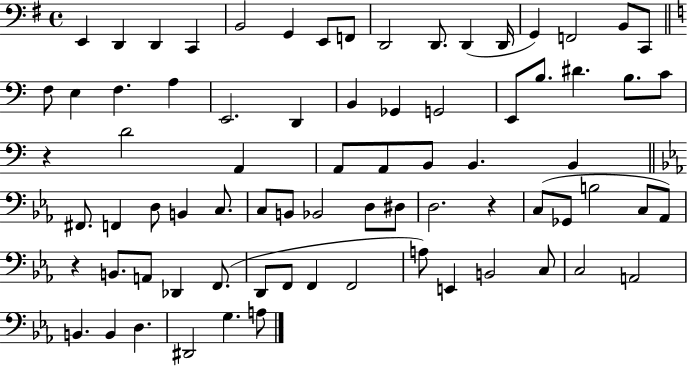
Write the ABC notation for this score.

X:1
T:
M:C
L:1/8
K:G clef=bass
E,,2 D,,2 D,,2 C,,2 | B,,4 G,,2 E,, =F,, | D,,4 D,,3/2 (D,,2 D,,/2 | G,,2) =F,,4 B,, C,, ||
K:Am clef=bass
F, E,2 F,3 A,2 | E,,6 D,,2 | B,,2 _G,,2 =G,,4 | E,, B,3/2 ^D3 B,3/2 C |
z2 D4 A,,2 | A,, A,, B,, B,,3 B,,2 ||
K:Eb clef=bass
^F,,3/2 =F,,2 D, =B,,2 C,3/2 | C, =B,, _B,,4 D, ^D, | D,6 z2 | (C, _G,, =B,4 C, A,,) |
z2 =B,,3/2 =A,, _D,,2 (F,,3/2 | D,, F,, F,,2 F,,4 | =A,) =E,,2 =B,,4 C, | C,4 =A,,4 |
=B,,3 =B,,2 D,3 | ^D,,4 G,3 =A, |]